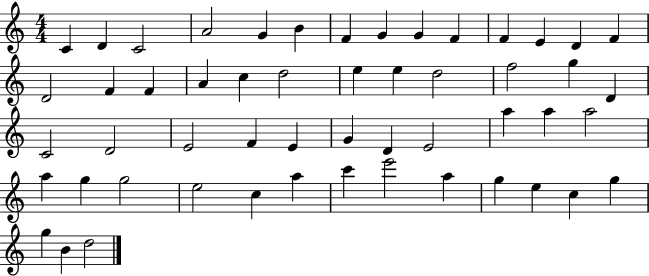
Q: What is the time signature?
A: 4/4